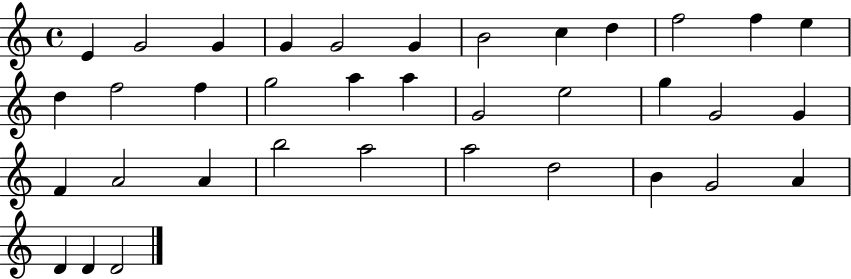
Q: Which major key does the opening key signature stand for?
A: C major